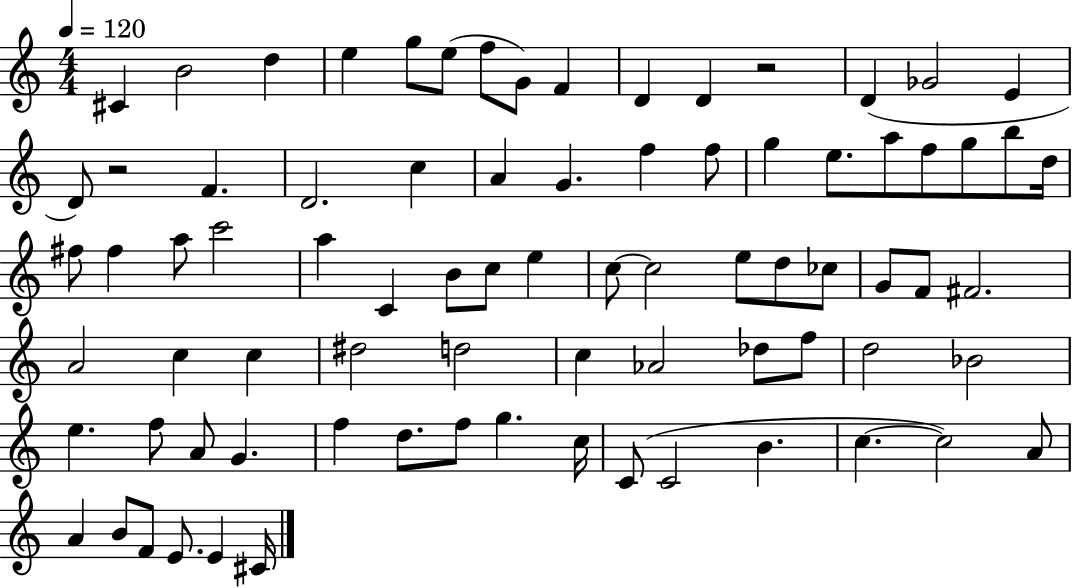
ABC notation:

X:1
T:
M:4/4
L:1/8
Q:1/4=120
K:C
^C2 B4 d2 | e2 g (e f G) F2 | D2 D2 z4 | (D2 _G4 E2 |
D) z4 F3 | D6 c2 | A2 G3 f2 f | g2 e3/2 a f g b d/2 |
^f ^f2 a c'4 | a2 C2 B c e2 | c- c4 e d _c | G F ^F6 |
A4 c2 c2 | ^d4 =d4 | c2 _A4 _d f | d4 _B4 |
e3 f A G3 | f2 d3/2 f g3 c/2 | (C C4 B3 | c3- c4) A |
A2 B F E3/2 E2 ^C/2 |]